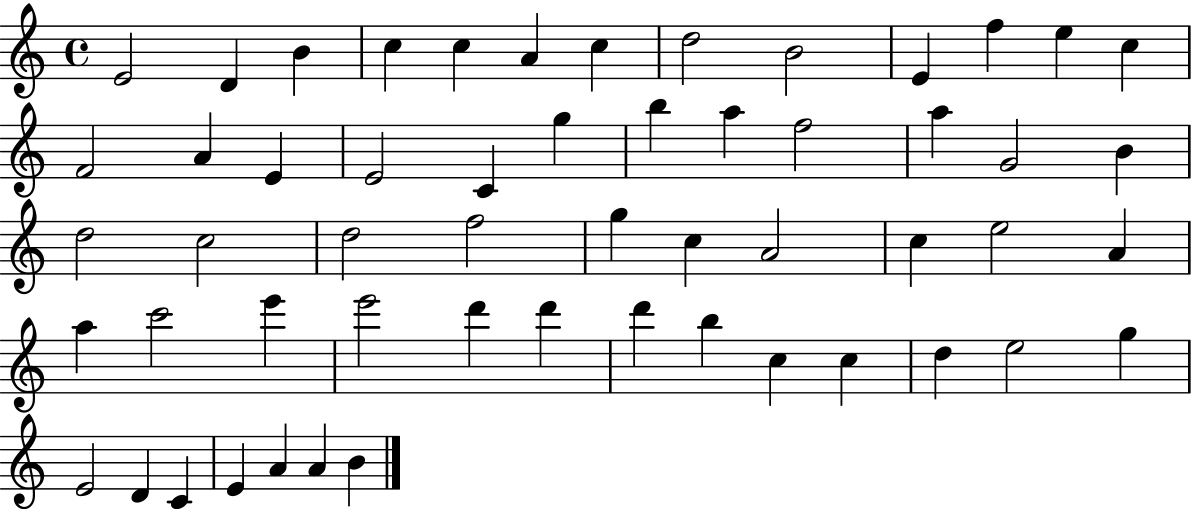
X:1
T:
M:C
L:1/8
K:C
E4 D2 B2 | c2 c2 A2 c2 | d4 B4 | E2 f2 e2 c2 |
F4 A2 E2 | E4 C2 g2 | b2 a2 f4 | a2 G4 B2 |
d4 c4 | d4 f4 | g2 c2 A4 | c2 e4 A2 |
a2 c'4 e'2 | e'4 d'2 d'2 | d'2 b2 c2 c2 | d2 e4 g2 |
E4 D2 C2 | E2 A2 A2 B2 |]